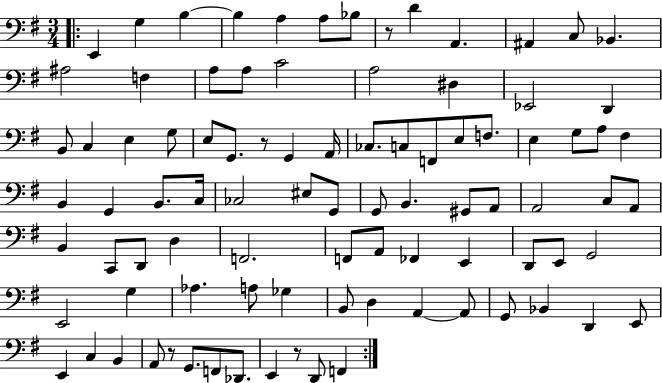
{
  \clef bass
  \numericTimeSignature
  \time 3/4
  \key g \major
  \repeat volta 2 { \bar ".|:" e,4 g4 b4~ | b4 a4 a8 bes8 | r8 d'4 a,4. | ais,4 c8 bes,4. | \break ais2 f4 | a8 a8 c'2 | a2 dis4 | ees,2 d,4 | \break b,8 c4 e4 g8 | e8 g,8. r8 g,4 a,16 | ces8. c8 f,8 e8 f8. | e4 g8 a8 fis4 | \break b,4 g,4 b,8. c16 | ces2 eis8 g,8 | g,8 b,4. gis,8 a,8 | a,2 c8 a,8 | \break b,4 c,8 d,8 d4 | f,2. | f,8 a,8 fes,4 e,4 | d,8 e,8 g,2 | \break e,2 g4 | aes4. a8 ges4 | b,8 d4 a,4~ a,8 | g,8 bes,4 d,4 e,8 | \break e,4 c4 b,4 | a,8 r8 g,8. f,8 des,8. | e,4 r8 d,8 f,4 | }
}